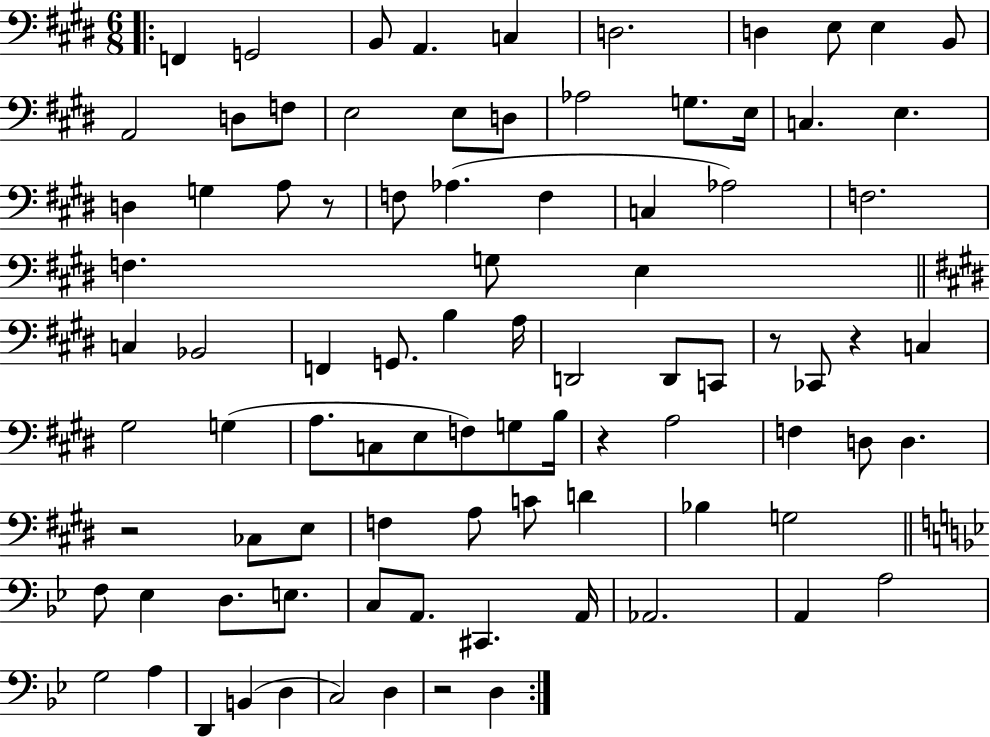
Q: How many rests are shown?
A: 6